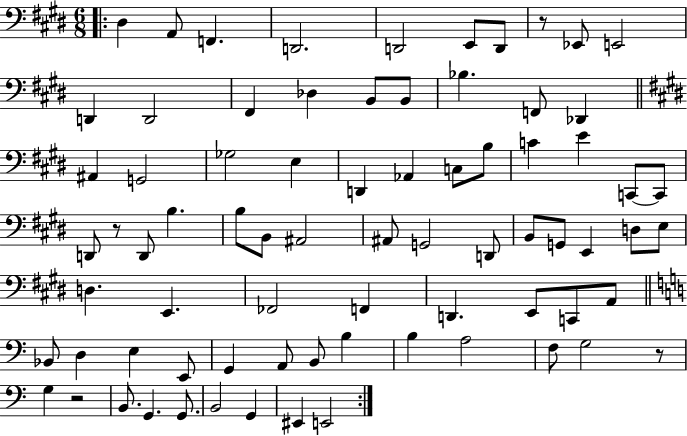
{
  \clef bass
  \numericTimeSignature
  \time 6/8
  \key e \major
  \repeat volta 2 { \bar ".|:" dis4 a,8 f,4. | d,2. | d,2 e,8 d,8 | r8 ees,8 e,2 | \break d,4 d,2 | fis,4 des4 b,8 b,8 | bes4. f,8 des,4 | \bar "||" \break \key e \major ais,4 g,2 | ges2 e4 | d,4 aes,4 c8 b8 | c'4 e'4 c,8~ c,8 | \break d,8 r8 d,8 b4. | b8 b,8 ais,2 | ais,8 g,2 d,8 | b,8 g,8 e,4 d8 e8 | \break d4. e,4. | fes,2 f,4 | d,4. e,8 c,8 a,8 | \bar "||" \break \key a \minor bes,8 d4 e4 e,8 | g,4 a,8 b,8 b4 | b4 a2 | f8 g2 r8 | \break g4 r2 | b,8. g,4. g,8. | b,2 g,4 | eis,4 e,2 | \break }
}